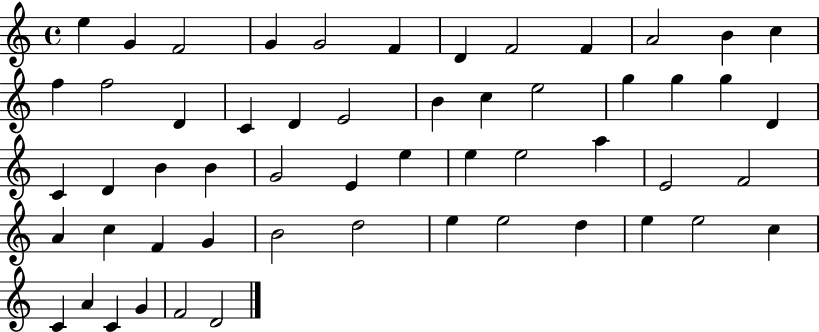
E5/q G4/q F4/h G4/q G4/h F4/q D4/q F4/h F4/q A4/h B4/q C5/q F5/q F5/h D4/q C4/q D4/q E4/h B4/q C5/q E5/h G5/q G5/q G5/q D4/q C4/q D4/q B4/q B4/q G4/h E4/q E5/q E5/q E5/h A5/q E4/h F4/h A4/q C5/q F4/q G4/q B4/h D5/h E5/q E5/h D5/q E5/q E5/h C5/q C4/q A4/q C4/q G4/q F4/h D4/h